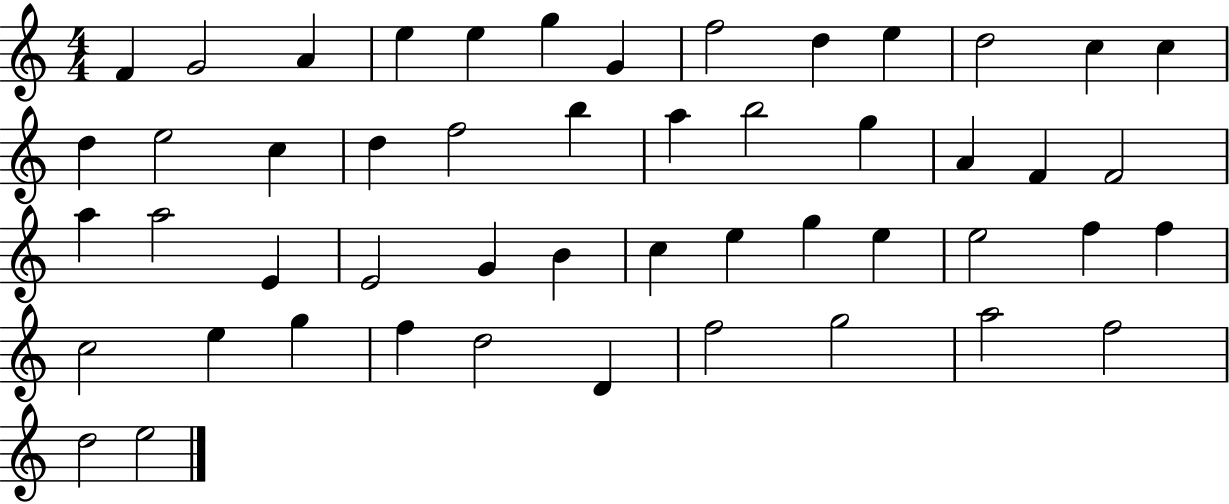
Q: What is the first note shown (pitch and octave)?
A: F4